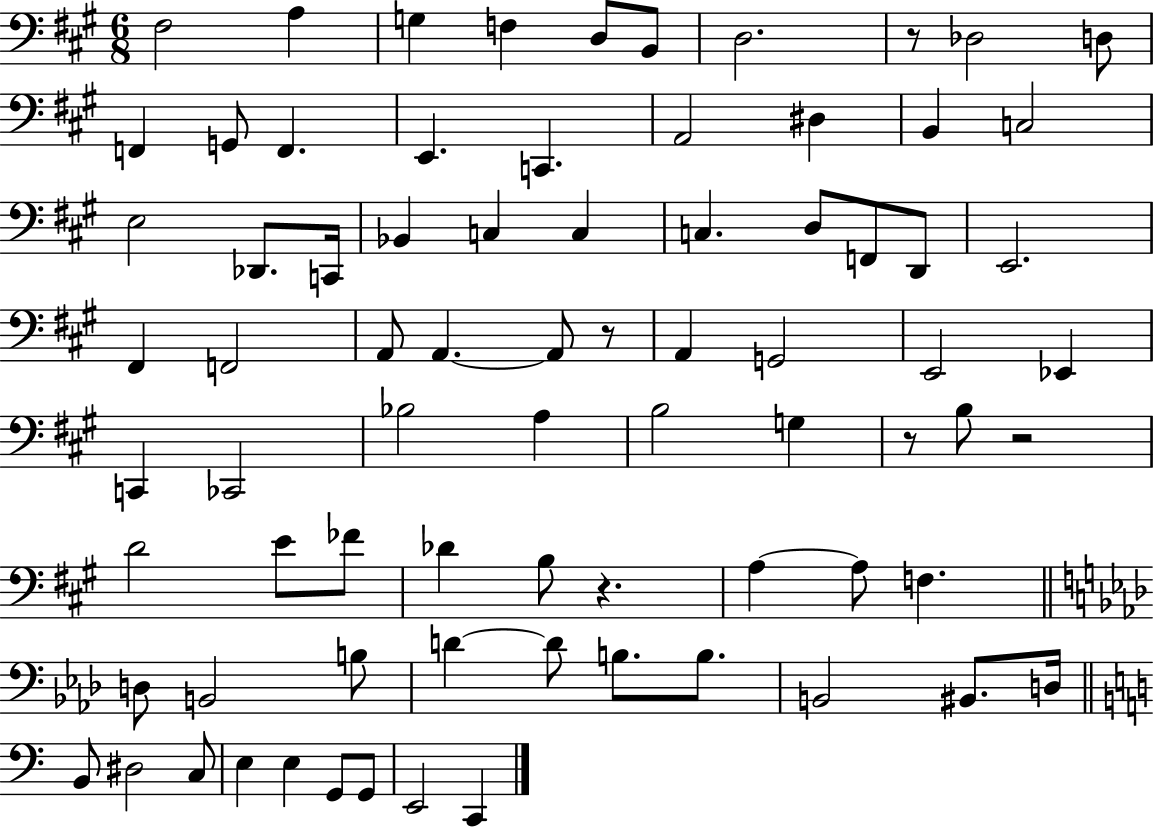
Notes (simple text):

F#3/h A3/q G3/q F3/q D3/e B2/e D3/h. R/e Db3/h D3/e F2/q G2/e F2/q. E2/q. C2/q. A2/h D#3/q B2/q C3/h E3/h Db2/e. C2/s Bb2/q C3/q C3/q C3/q. D3/e F2/e D2/e E2/h. F#2/q F2/h A2/e A2/q. A2/e R/e A2/q G2/h E2/h Eb2/q C2/q Cb2/h Bb3/h A3/q B3/h G3/q R/e B3/e R/h D4/h E4/e Fb4/e Db4/q B3/e R/q. A3/q A3/e F3/q. D3/e B2/h B3/e D4/q D4/e B3/e. B3/e. B2/h B#2/e. D3/s B2/e D#3/h C3/e E3/q E3/q G2/e G2/e E2/h C2/q